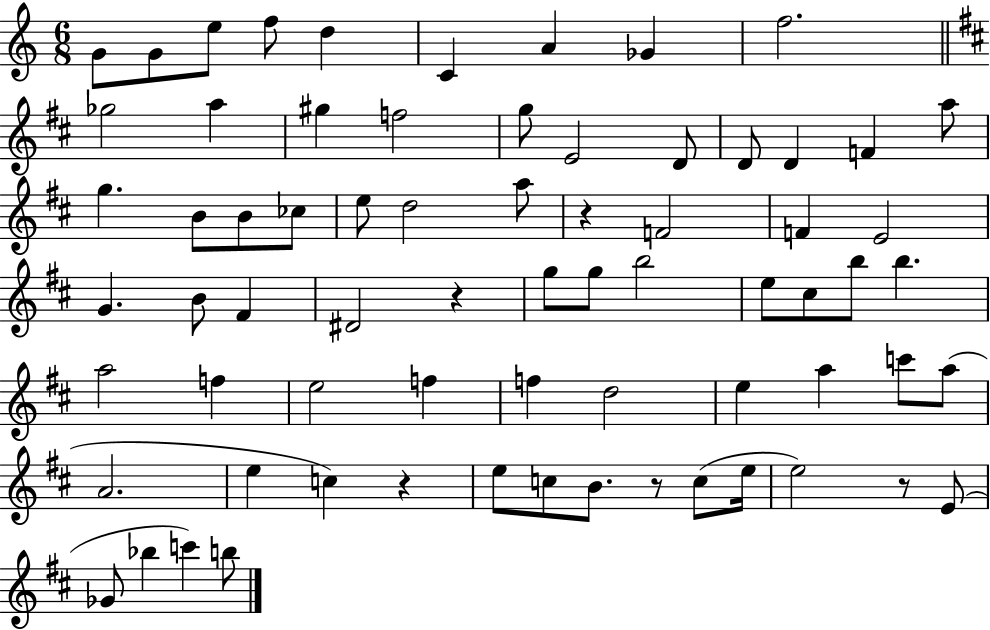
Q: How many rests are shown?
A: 5